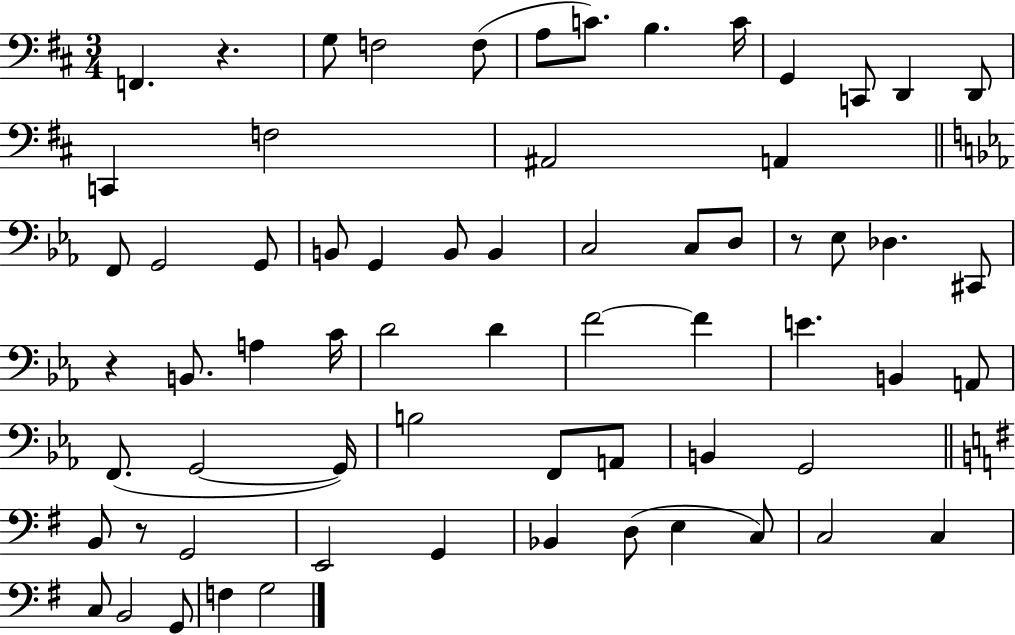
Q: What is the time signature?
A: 3/4